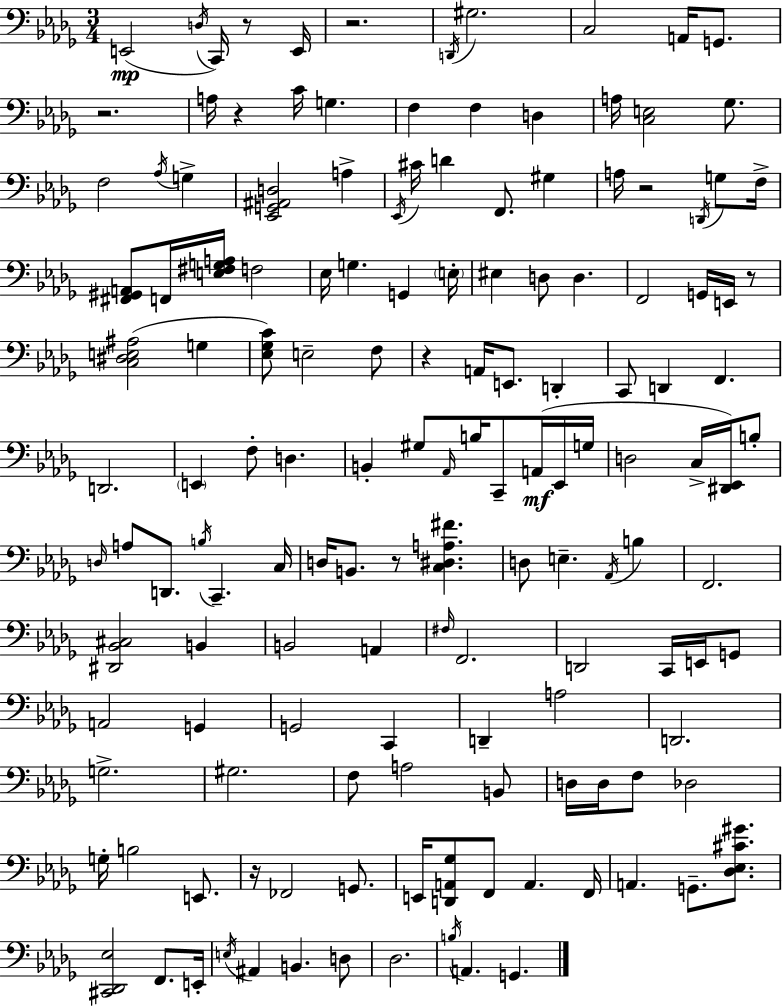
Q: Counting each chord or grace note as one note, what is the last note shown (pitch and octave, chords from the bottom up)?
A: G2